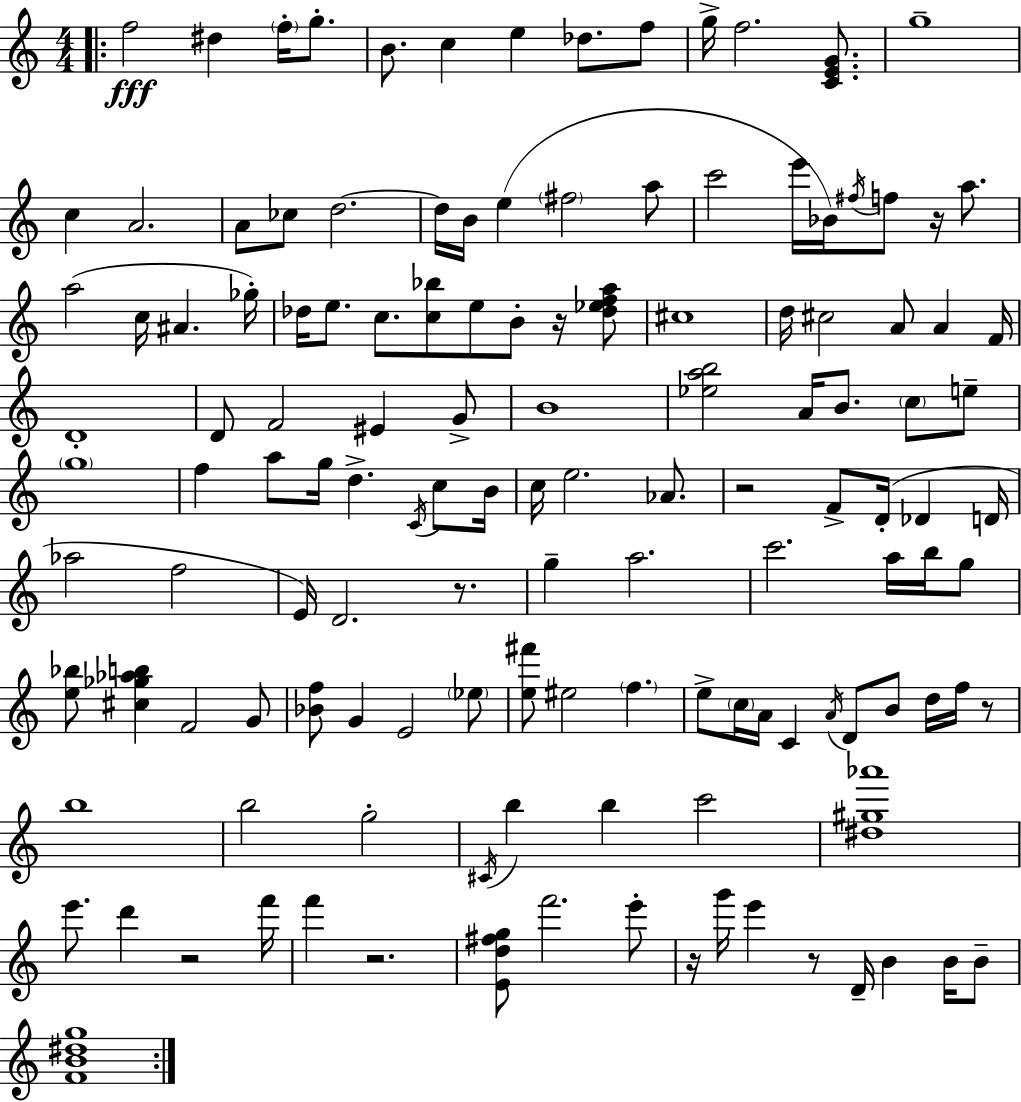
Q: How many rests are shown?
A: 9